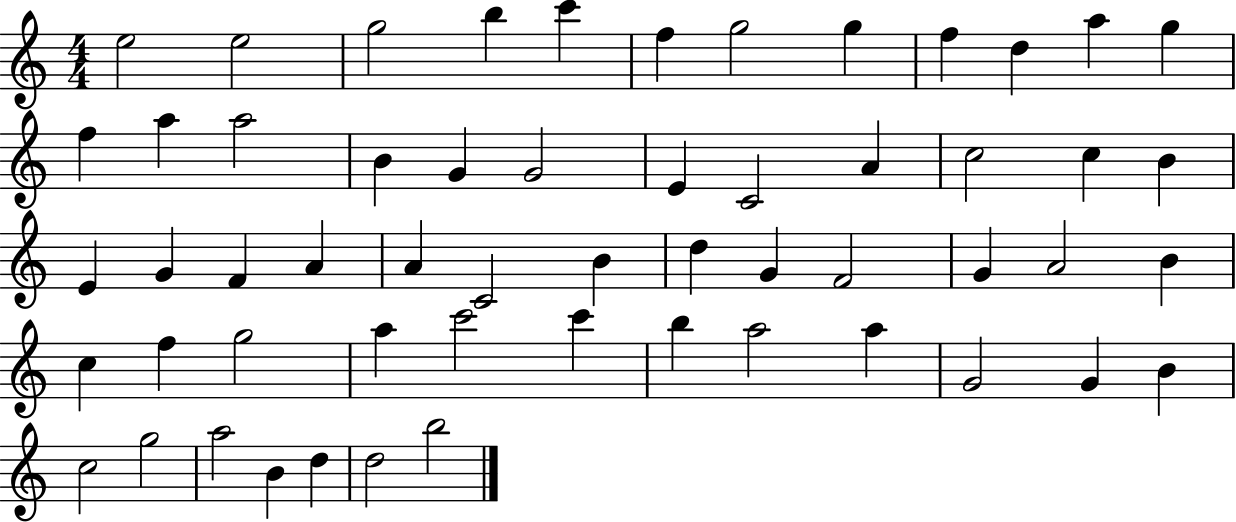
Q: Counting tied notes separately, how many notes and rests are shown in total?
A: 56